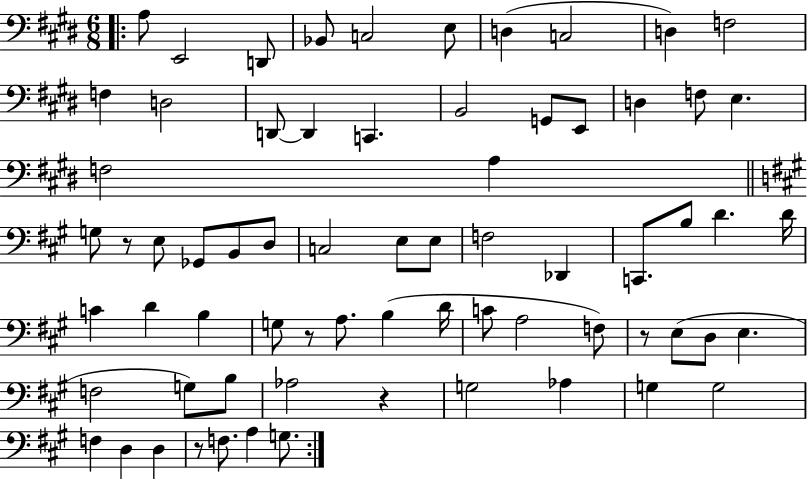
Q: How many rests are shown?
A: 5